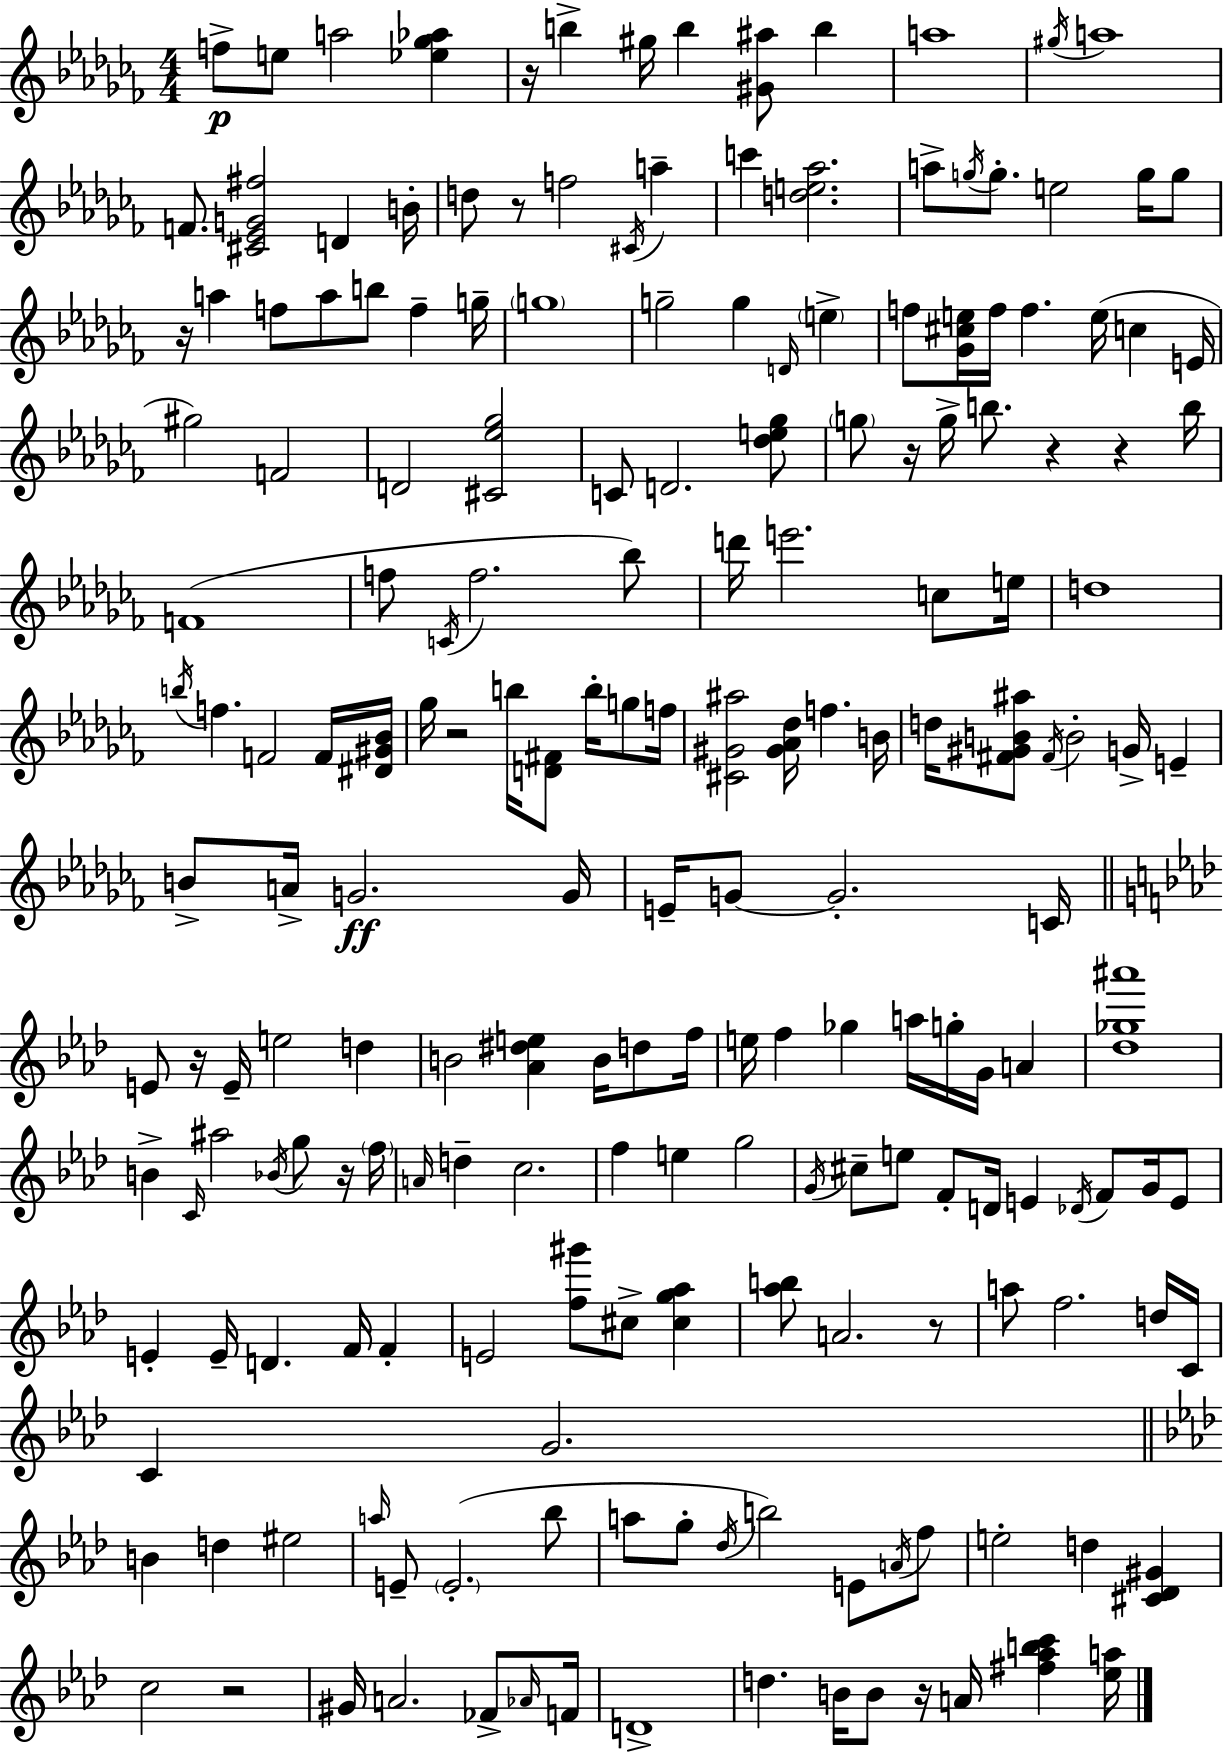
X:1
T:
M:4/4
L:1/8
K:Abm
!p!!accent!=f =e =a4 [_eg_a]2 | z/2 !accent!=b2 ^g/2 =b2 [^G^a] =b2 | =a8 | {/^g/2} =a8 |
=F3/2 [^CE=G^f]4 =D2 .=B/2 | =d z =f4 {/^C/2} !tenuto!=a2 | =c'2 [=d=ea]6 | !accent!=a {/=g/2} .=g3/2 =e4 =g/2 =g |
z/2 =a2 =f =a =b !tenuto!=f2 !tenuto!=g/2 | =g8 | !tenuto!=g4 =g2 {=D/2} !accent!=e2 | =f [G^c=e]/2 =f/2 =f3 (=e/2 =c2 =E/2 |
^g4) =F4 | =D4 [^Ceg]4 | =C =D6 [_d=eg] | =g z/2 !accent!=g/2 =b3/2 z2 z2 =b/2 |
(=F8 | =f {/=C/2} =f6 b) | =d'/2 =e'6 =c =e/2 | =d8 |
{/=b/2} =f3 =F4 =F/2 [^D^G_B]/2 | g/2 z4 =b/2 [=D^F] .=b/2 =g =f/2 | [^C^G^a]4 [^G_Ad]/2 =f3 =B/2 | =d/2 [^F^G=B^a] {/^F/2} .=B4 !accent!=G/2 !tenuto!=E2 |
!accent!=B !accent!=A/2 !ff!=G6 =G/2 | !tenuto!=E/2 =G- .=G6 =C/2 ||
K:Ab
=E z/2 !tenuto!=E/2 =e4 =d2 | =B4 [A^d=e]2 =B/2 =d f/2 | =e/2 f2 _g2 =a/2 .=g/2 =G/2 =A2 | [d_g^a']8 |
!accent!=B2 {C/2} ^a4 {/_B/2} g z/2 f/2 | {=A/2} !tenuto!=d2 c6 | f2 =e2 g4 | {/G/2} !tenuto!^c =e .F =D/2 =E2 {/_D/2} F G/2 =E |
.=E2 !tenuto!=E/2 =D3 F/2 .F2 | =E4 [f^g'] !accent!^c [^c=ga]2 | [a=b] =A6 z | =a f6 =d/2 C/2 |
C2 G6 ||
K:Ab
=B2 =d2 ^e4 | {=a/2} !tenuto!=E (.=E6 b | =a .g {/d/2} =b4) =E {/=A/2} f | .=e4 =d2 [^C_D^G]2 |
c4 z4 | ^G/2 =A6 !accent!_F {_A/2} =F/2 | !accent!=D8 | =d3 =B/2 =B z/2 =A/2 [^f_a=bc']2 [e=a]/2 |]